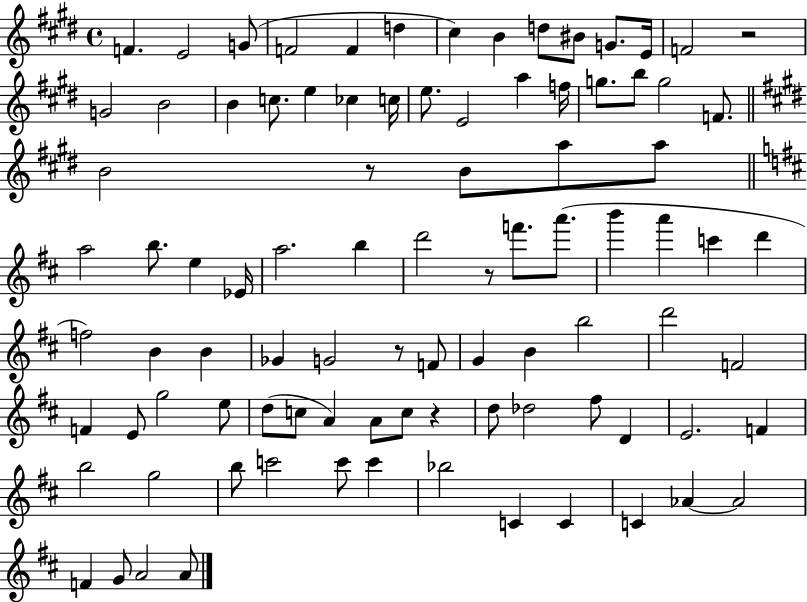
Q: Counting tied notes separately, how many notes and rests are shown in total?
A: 92